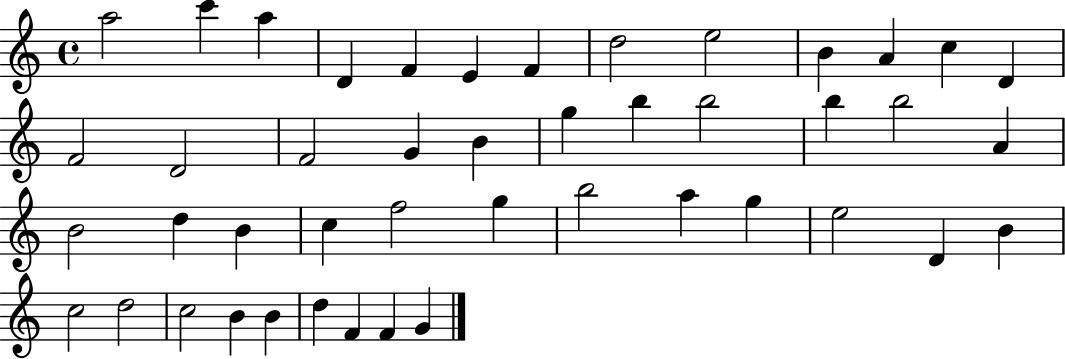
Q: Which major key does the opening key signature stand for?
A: C major